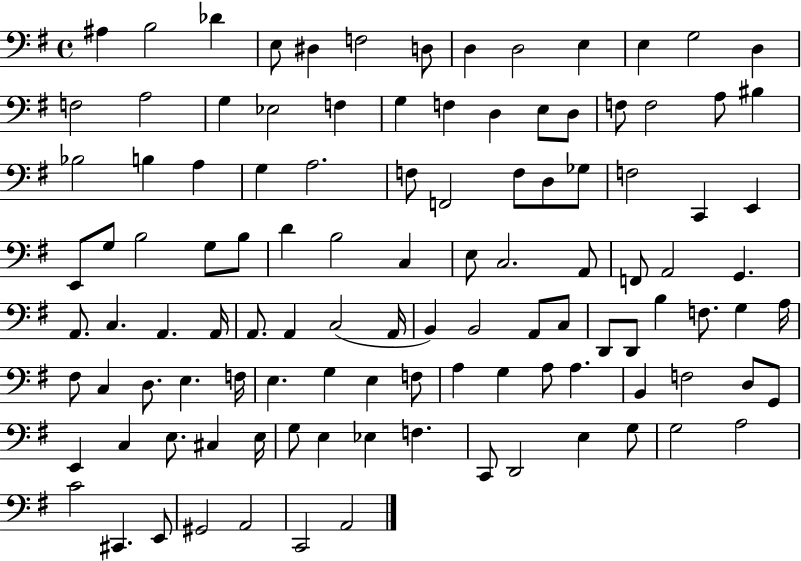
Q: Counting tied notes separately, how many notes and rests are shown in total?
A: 111